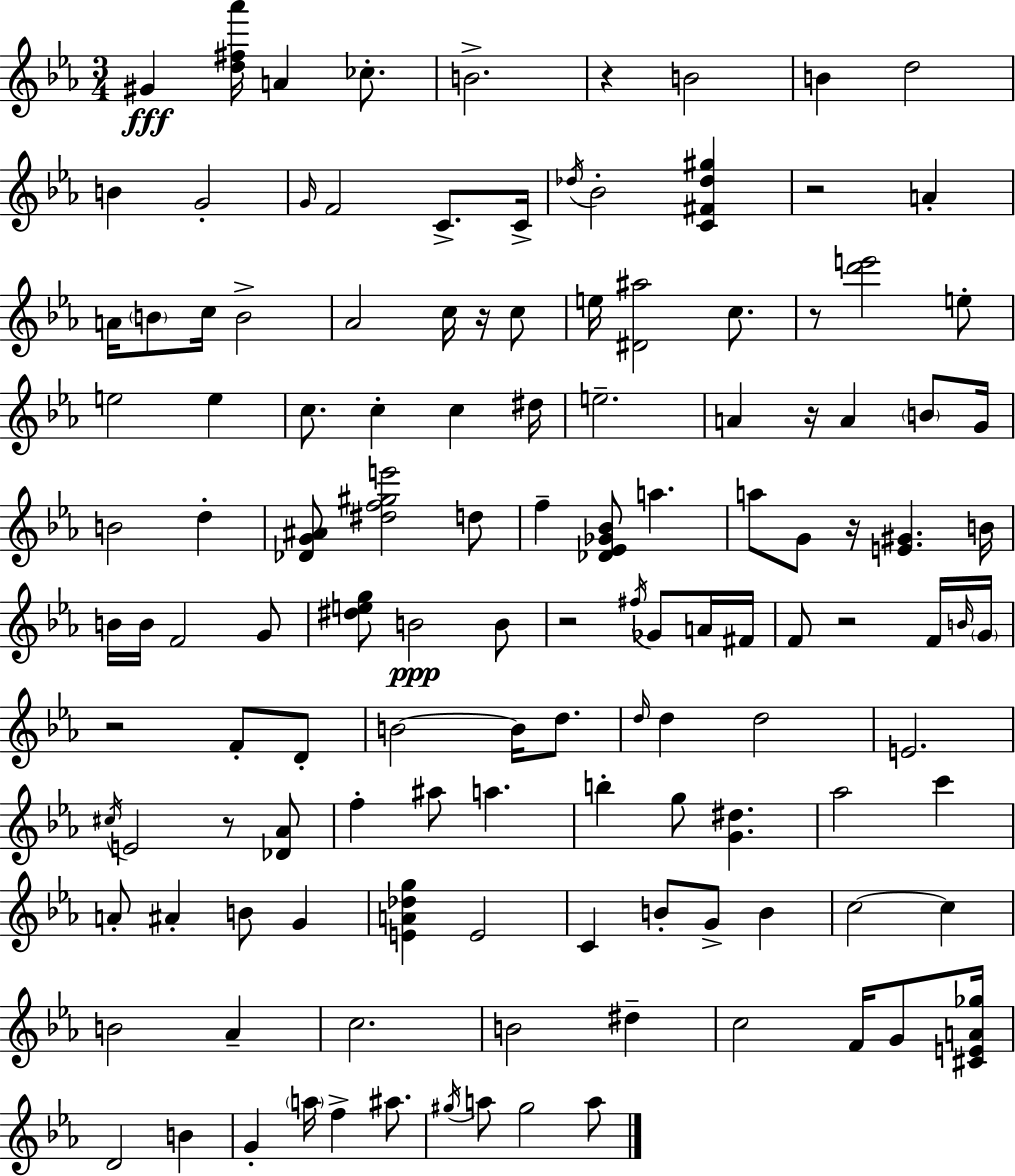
{
  \clef treble
  \numericTimeSignature
  \time 3/4
  \key ees \major
  gis'4\fff <d'' fis'' aes'''>16 a'4 ces''8.-. | b'2.-> | r4 b'2 | b'4 d''2 | \break b'4 g'2-. | \grace { g'16 } f'2 c'8.-> c'16-> | \acciaccatura { des''16 } bes'2-. <c' fis' des'' gis''>4 | r2 a'4-. | \break a'16 \parenthesize b'8 c''16 b'2-> | aes'2 c''16 r16 c''8 | e''16 <dis' ais''>2 c''8. | r8 <d''' e'''>2 e''8-. | \break e''2 e''4 | c''8. c''4-. c''4 dis''16 | e''2.-- | a'4 r16 a'4 \parenthesize b'8 g'16 | \break b'2 d''4-. | <des' g' ais'>8 <dis'' f'' gis'' e'''>2 d''8 | f''4-- <des' ees' ges' bes'>8 a''4. | a''8 g'8 r16 <e' gis'>4. b'16 | \break b'16 b'16 f'2 g'8 | <dis'' e'' g''>8 b'2\ppp b'8 | r2 \acciaccatura { fis''16 } ges'8 a'16 fis'16 | f'8 r2 f'16 \grace { b'16 } \parenthesize g'16 | \break r2 f'8-. d'8-. | b'2~ b'16 d''8. | \grace { d''16 } d''4 d''2 | e'2. | \break \acciaccatura { cis''16 } e'2 r8 <des' aes'>8 | f''4-. ais''8 a''4. | b''4-. g''8 <g' dis''>4. | aes''2 c'''4 | \break a'8-. ais'4-. b'8 g'4 | <e' a' des'' g''>4 e'2 | c'4 b'8-. g'8-> b'4 | c''2~ c''4 | \break b'2 aes'4-- | c''2. | b'2 dis''4-- | c''2 f'16 g'8 <cis' e' a' ges''>16 | \break d'2 b'4 | g'4-. \parenthesize a''16 f''4-> ais''8. | \acciaccatura { gis''16 } a''8 gis''2 a''8 | \bar "|."
}